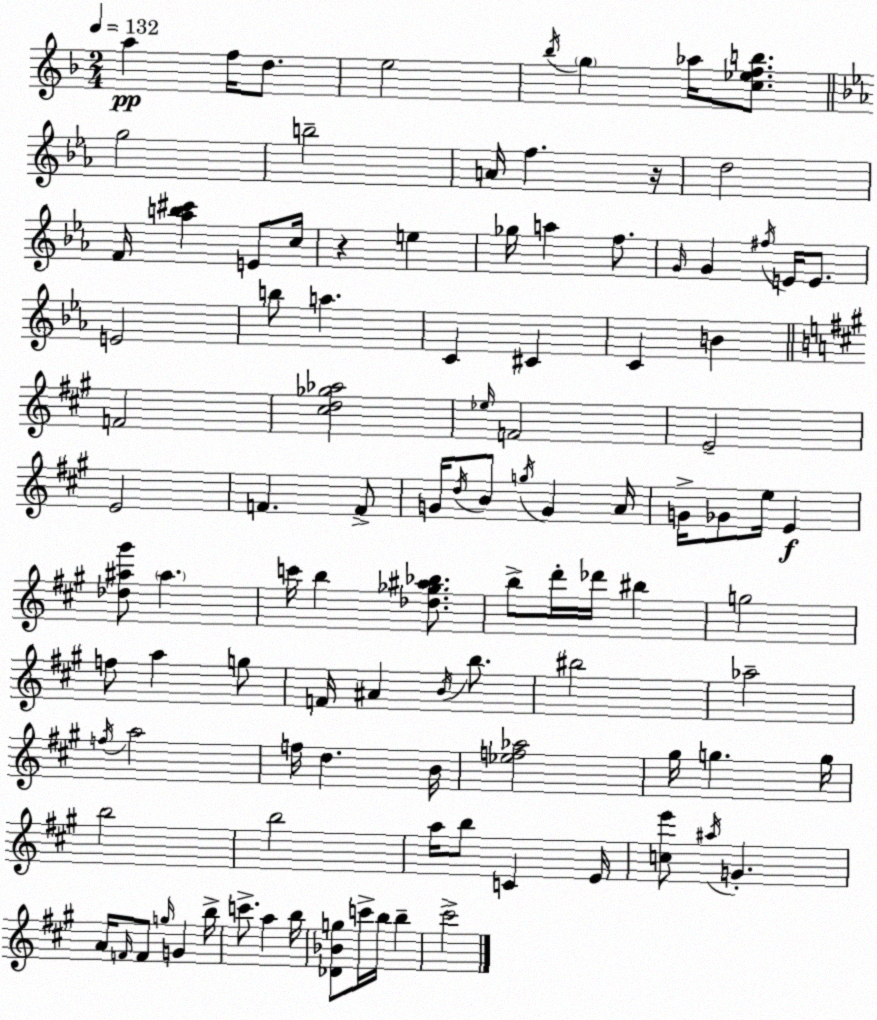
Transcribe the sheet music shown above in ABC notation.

X:1
T:
M:2/4
L:1/8
Q:1/4=132
K:F
!pp!a2 f/2 d3/2 | e4 | {/b/2} g2 _a/2 [c_ef=b]3/2 ||
K:Eb
g4 | !tenuto!=b4 | =A/2 f3 z/2 | d4 |
F/2 [a=b^c']2 =E =c/2 | z2 =e2 | _g/2 =a2 f3/2 | {G/2} G2 {/^f/2} =E/2 =E3/2 |
=E4 | =b =a3 | C2 ^C2 | C2 =B2 ||
K:A
=F4 | [cd_g_a]4 | {_e/2} =F4 | !tenuto!E4 |
E4 | =F3 !accent!=F | =G/2 {/d/2} B {/=g/2} =G2 A/2 | !accent!=G/2 _G e/2 !f!E2 |
[_d^ag'] ^a3 | =c'/2 b2 [_d_g^a_b]3/2 | !accent!b .d'/2 _d'/2 ^b2 | =g4 |
=f a2 =g | =F/2 ^A2 {/B/2} b3/2 | ^b4 | !tenuto!_a4 |
{/=f/2} a4 | =f/2 d3 B/2 | [_e=f_a]4 | g/2 =g3 =g/2 |
b4 | b4 | a/2 b =C2 E/2 | [=ce'] {/^a/2} .=G3 |
A/2 {=F/2} =F {=g/2} =G2 !accent!b/2 | !accent!=c'3/2 a2 b/2 | [_D_B=g] !accent!=c'/2 =b/2 !tenuto!=b2 | !accent!c'4 |]